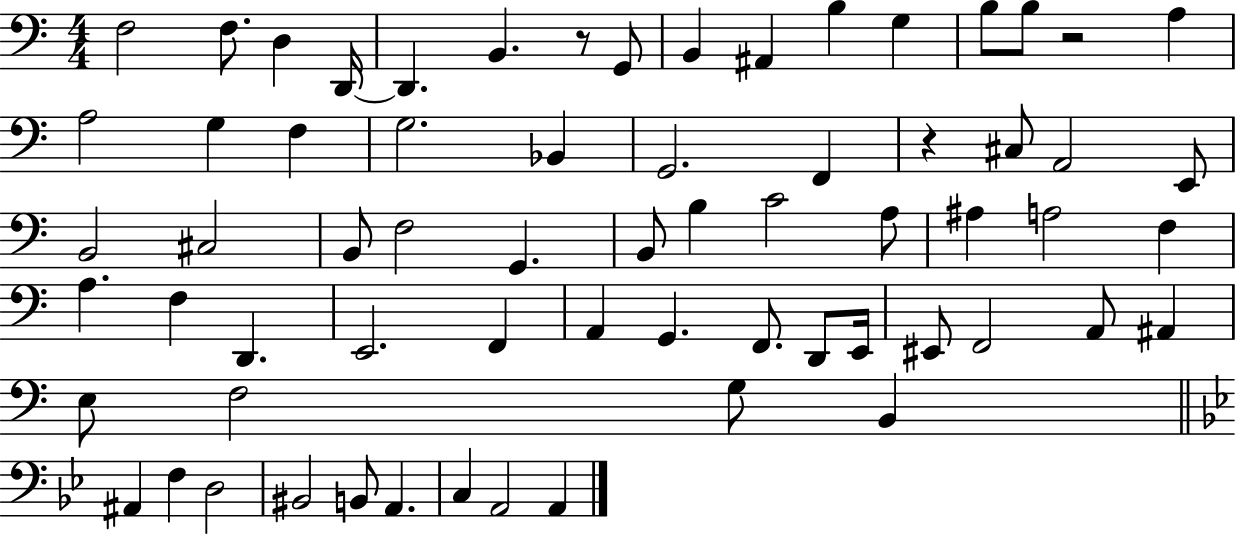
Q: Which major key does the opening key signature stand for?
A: C major